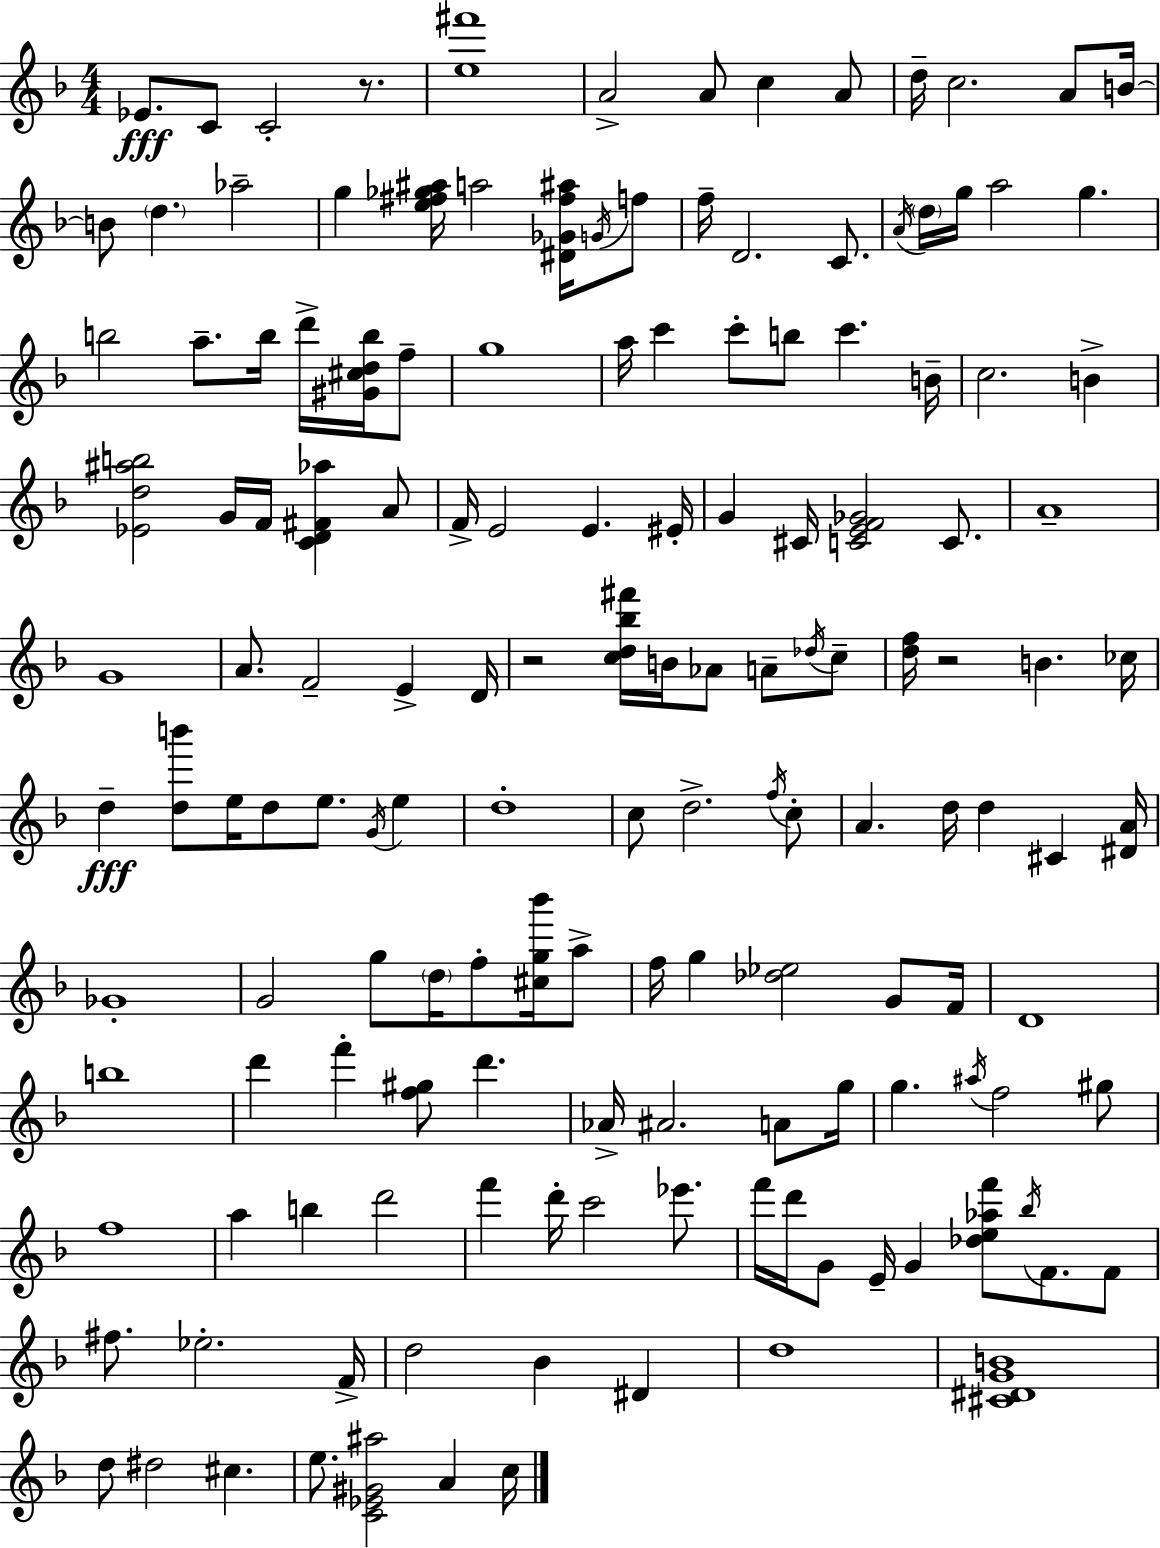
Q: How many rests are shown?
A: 3